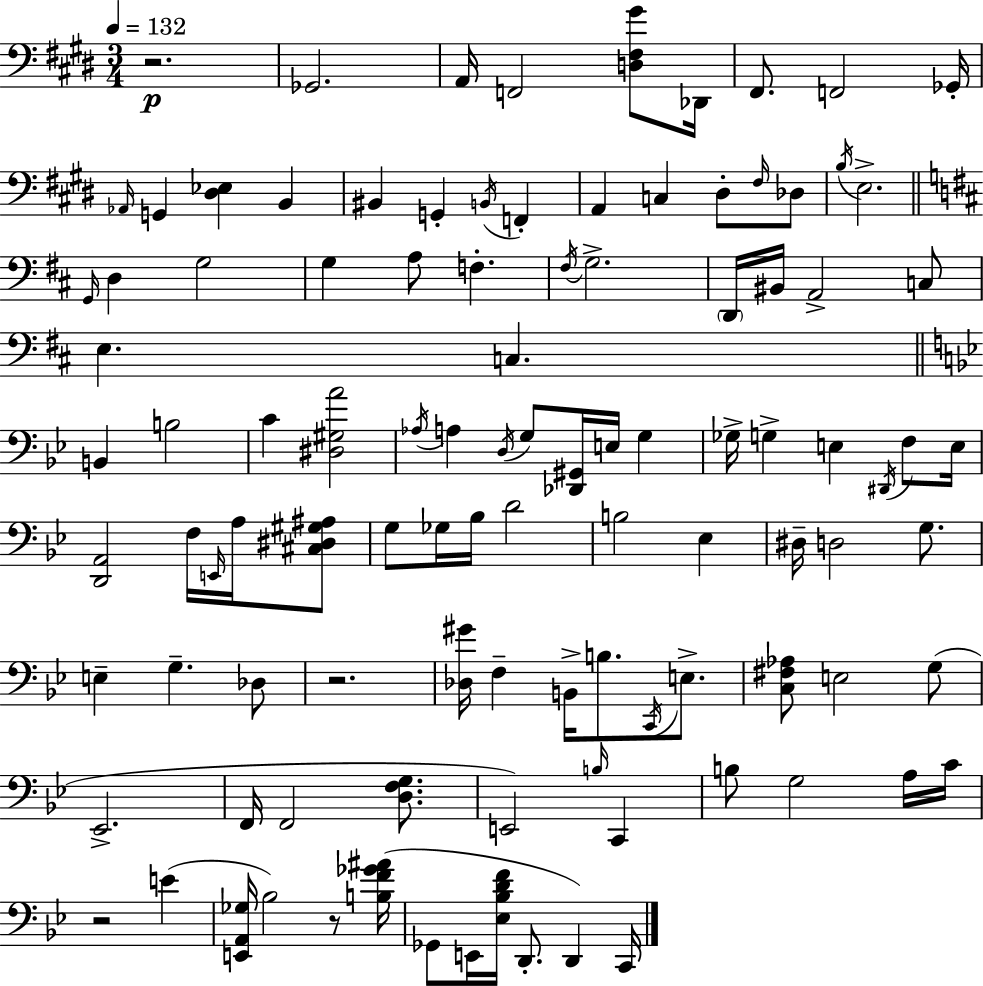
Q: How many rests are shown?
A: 4